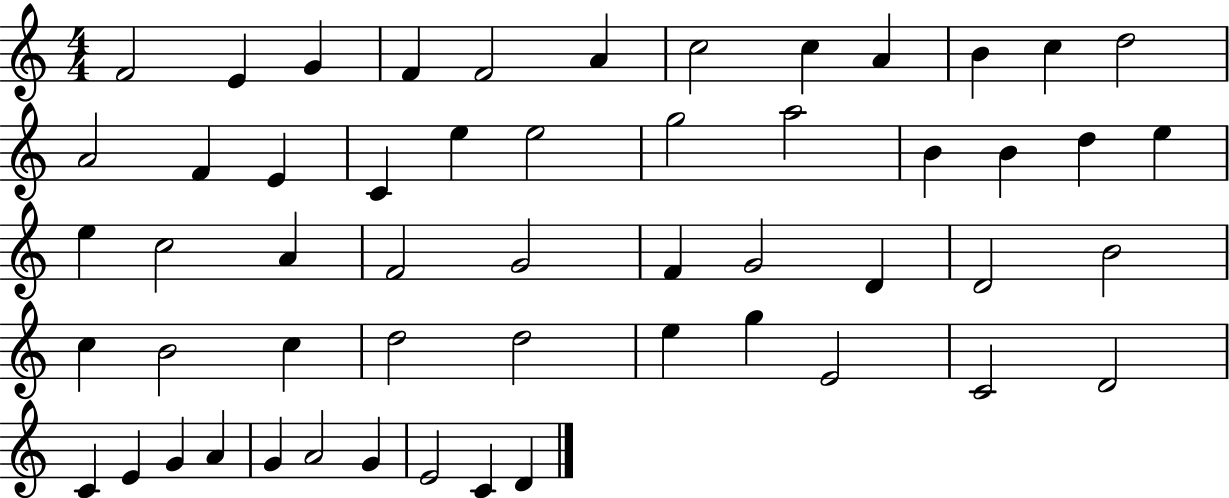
F4/h E4/q G4/q F4/q F4/h A4/q C5/h C5/q A4/q B4/q C5/q D5/h A4/h F4/q E4/q C4/q E5/q E5/h G5/h A5/h B4/q B4/q D5/q E5/q E5/q C5/h A4/q F4/h G4/h F4/q G4/h D4/q D4/h B4/h C5/q B4/h C5/q D5/h D5/h E5/q G5/q E4/h C4/h D4/h C4/q E4/q G4/q A4/q G4/q A4/h G4/q E4/h C4/q D4/q